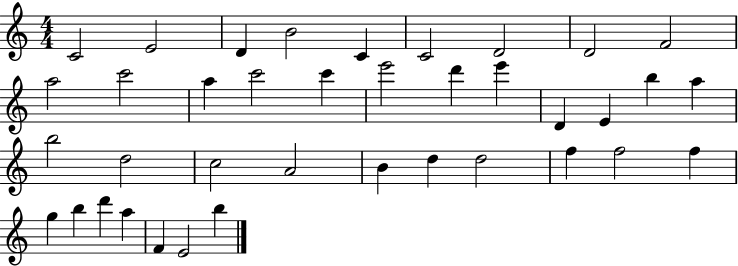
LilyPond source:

{
  \clef treble
  \numericTimeSignature
  \time 4/4
  \key c \major
  c'2 e'2 | d'4 b'2 c'4 | c'2 d'2 | d'2 f'2 | \break a''2 c'''2 | a''4 c'''2 c'''4 | e'''2 d'''4 e'''4 | d'4 e'4 b''4 a''4 | \break b''2 d''2 | c''2 a'2 | b'4 d''4 d''2 | f''4 f''2 f''4 | \break g''4 b''4 d'''4 a''4 | f'4 e'2 b''4 | \bar "|."
}